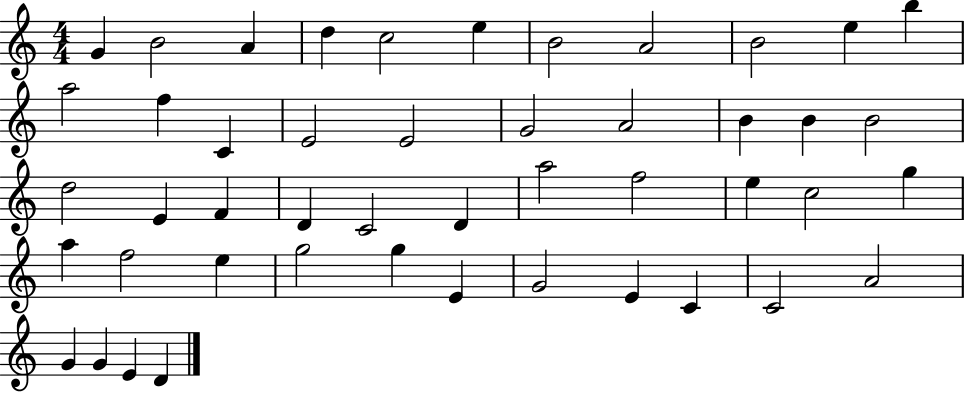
{
  \clef treble
  \numericTimeSignature
  \time 4/4
  \key c \major
  g'4 b'2 a'4 | d''4 c''2 e''4 | b'2 a'2 | b'2 e''4 b''4 | \break a''2 f''4 c'4 | e'2 e'2 | g'2 a'2 | b'4 b'4 b'2 | \break d''2 e'4 f'4 | d'4 c'2 d'4 | a''2 f''2 | e''4 c''2 g''4 | \break a''4 f''2 e''4 | g''2 g''4 e'4 | g'2 e'4 c'4 | c'2 a'2 | \break g'4 g'4 e'4 d'4 | \bar "|."
}